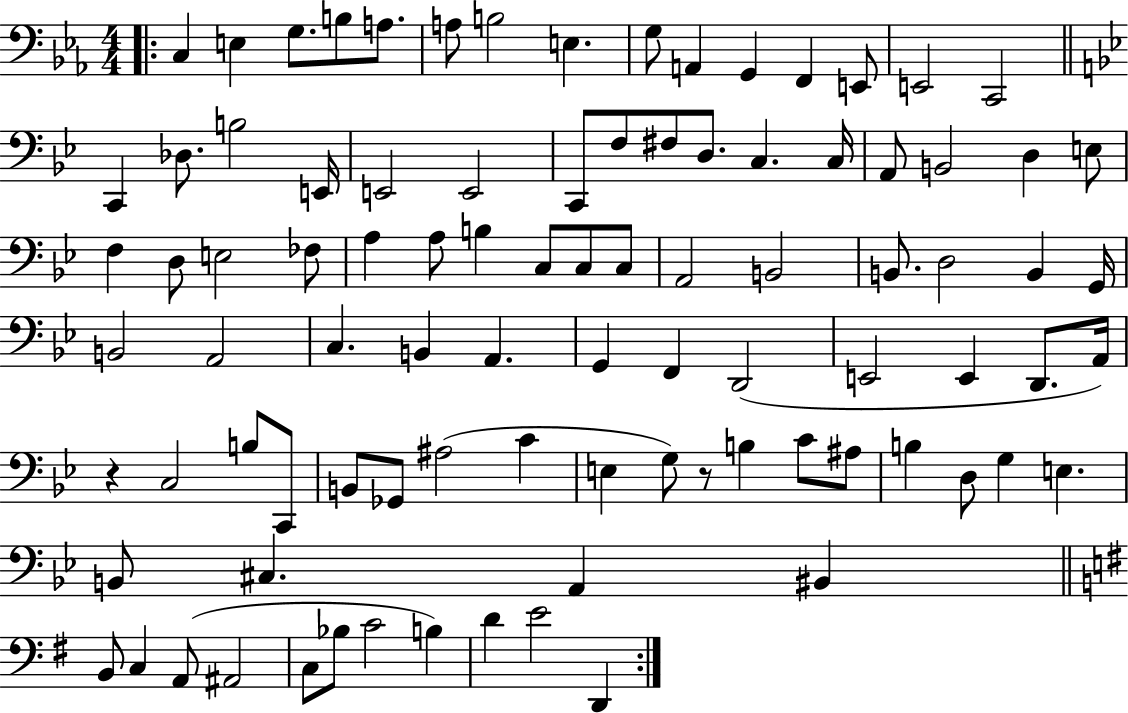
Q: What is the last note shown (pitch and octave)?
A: D2